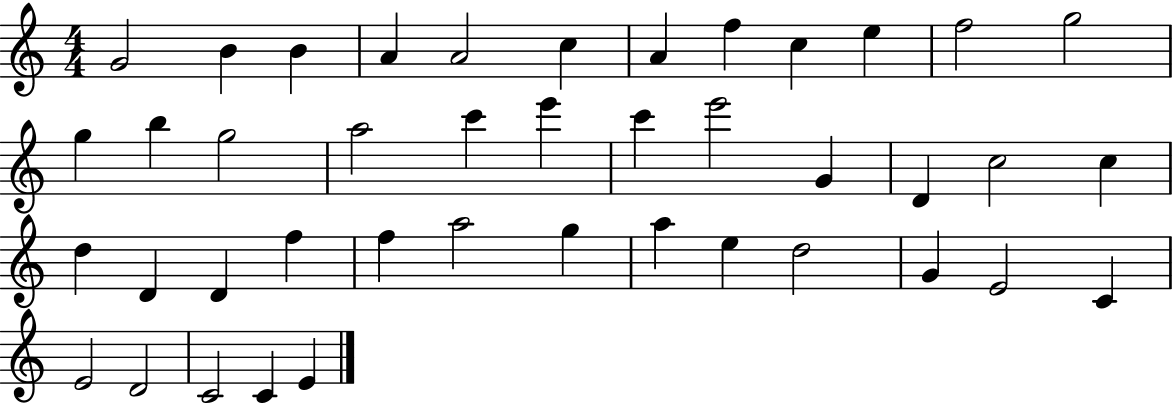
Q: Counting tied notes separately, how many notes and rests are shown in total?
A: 42